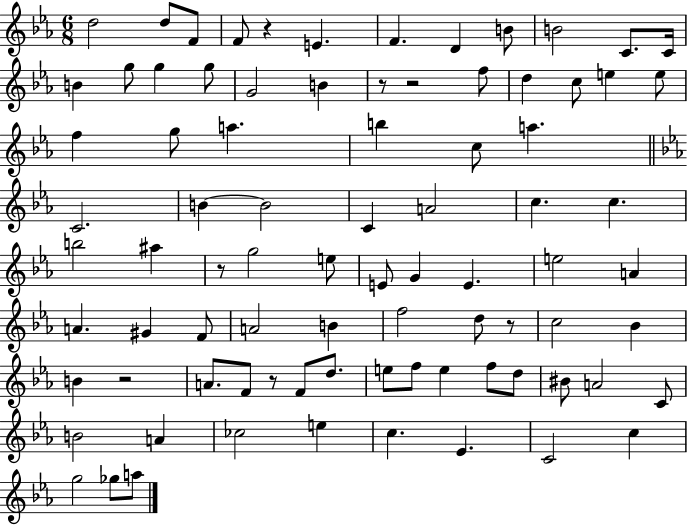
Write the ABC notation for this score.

X:1
T:
M:6/8
L:1/8
K:Eb
d4 d F | F z2 =E3 | F3 D2 =B | =B4 C3/2 C/2 |
=B2 g g2 g | G4 =B2 | z z4 f | d2 c =e2 =e |
f2 g =a3 | =b2 c =a3 ||
K:Eb
C6 | =B2- =B4 | C2 =A4 | c3 c3 |
=b4 ^a2 | z g4 =e | =E G2 =E3 | =e4 =A2 |
=A3 ^G2 F | =A4 =B2 | f4 d z | c4 B2 |
=B2 z4 | =A3/2 F z F d3/2 | =e f =e2 f d | ^B =A4 C |
=B4 =A2 | _c4 =e2 | c3 E3 | C4 c2 |
g4 _g =a |]